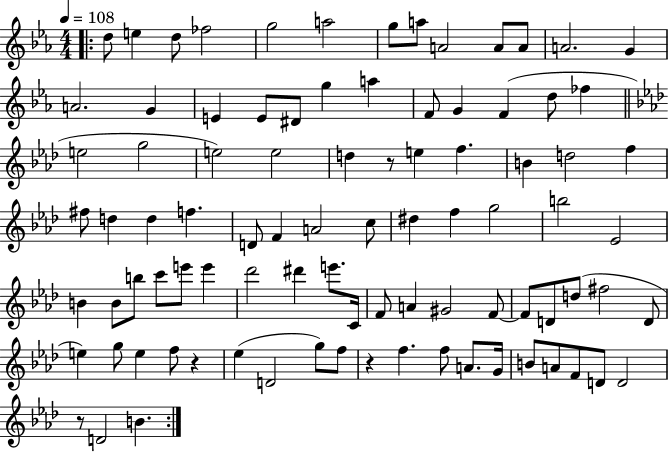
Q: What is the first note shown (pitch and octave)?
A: D5